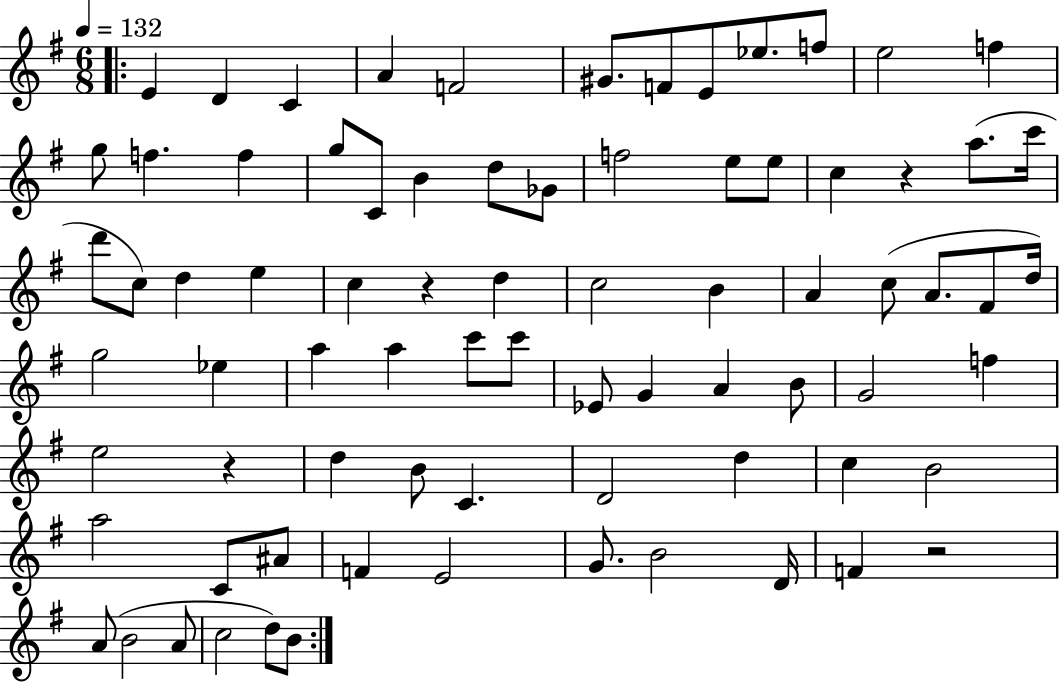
{
  \clef treble
  \numericTimeSignature
  \time 6/8
  \key g \major
  \tempo 4 = 132
  \repeat volta 2 { \bar ".|:" e'4 d'4 c'4 | a'4 f'2 | gis'8. f'8 e'8 ees''8. f''8 | e''2 f''4 | \break g''8 f''4. f''4 | g''8 c'8 b'4 d''8 ges'8 | f''2 e''8 e''8 | c''4 r4 a''8.( c'''16 | \break d'''8 c''8) d''4 e''4 | c''4 r4 d''4 | c''2 b'4 | a'4 c''8( a'8. fis'8 d''16) | \break g''2 ees''4 | a''4 a''4 c'''8 c'''8 | ees'8 g'4 a'4 b'8 | g'2 f''4 | \break e''2 r4 | d''4 b'8 c'4. | d'2 d''4 | c''4 b'2 | \break a''2 c'8 ais'8 | f'4 e'2 | g'8. b'2 d'16 | f'4 r2 | \break a'8( b'2 a'8 | c''2 d''8) b'8 | }
}